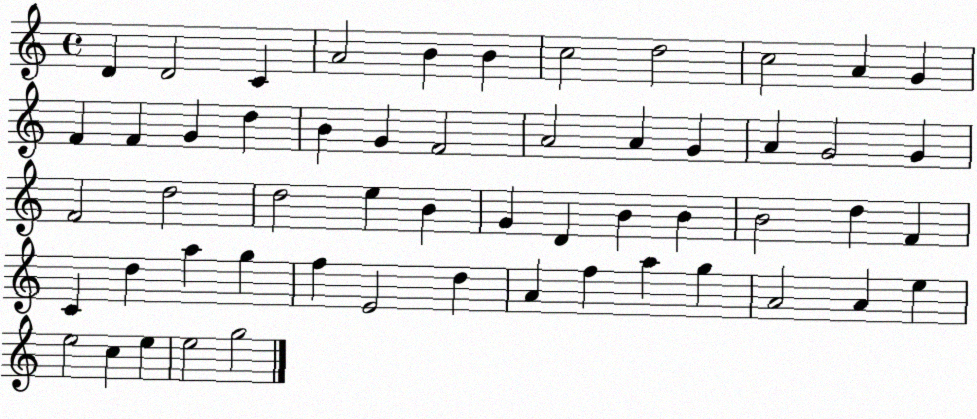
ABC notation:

X:1
T:
M:C
L:1/8
K:C
D2 D4 C2 | A4 B2 B2 | c4 d4 | c4 A2 G2 |
F2 F2 G2 d2 | B2 G2 F4 | A4 A2 G2 | A2 G4 G2 |
F4 d4 | d4 e2 B2 | G2 D2 B2 B2 | B4 d2 F2 |
C2 d2 a2 g2 | f2 E4 d2 | A2 f2 a2 g2 | A4 A2 e2 |
e4 c2 e2 | e4 g4 |]